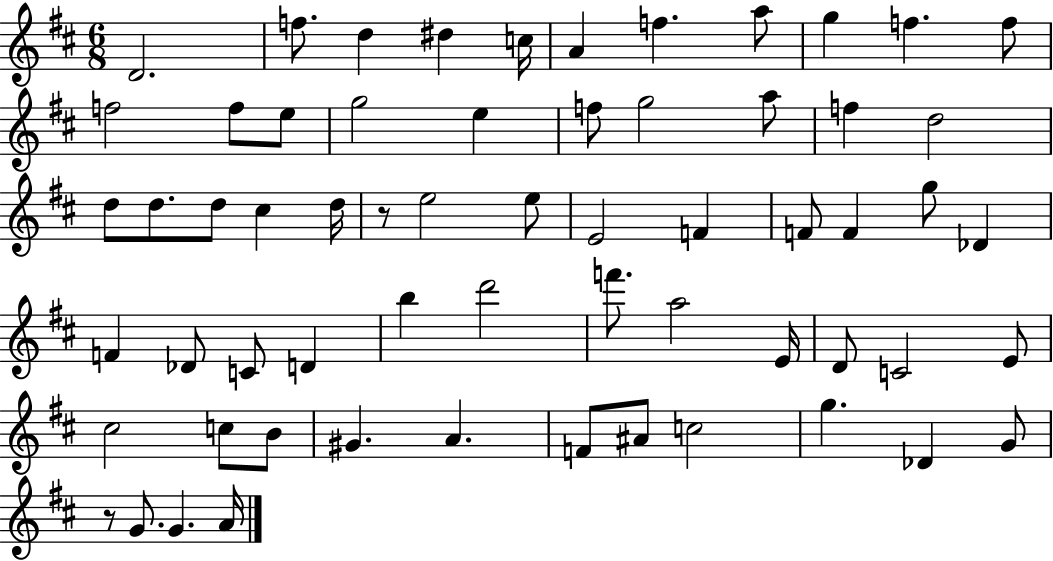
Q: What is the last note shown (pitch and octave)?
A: A4